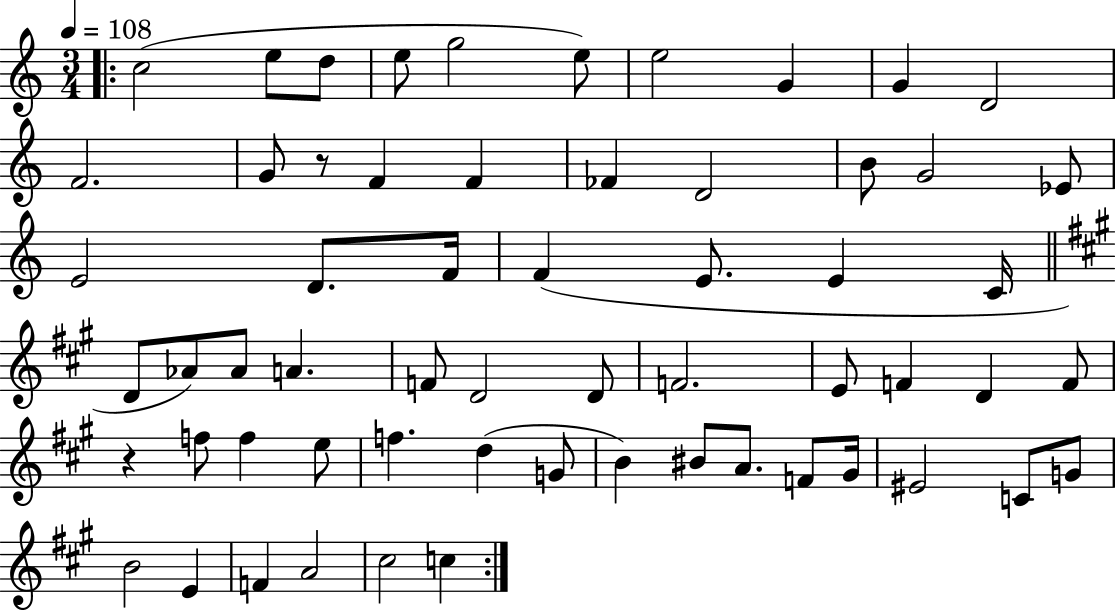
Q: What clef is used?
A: treble